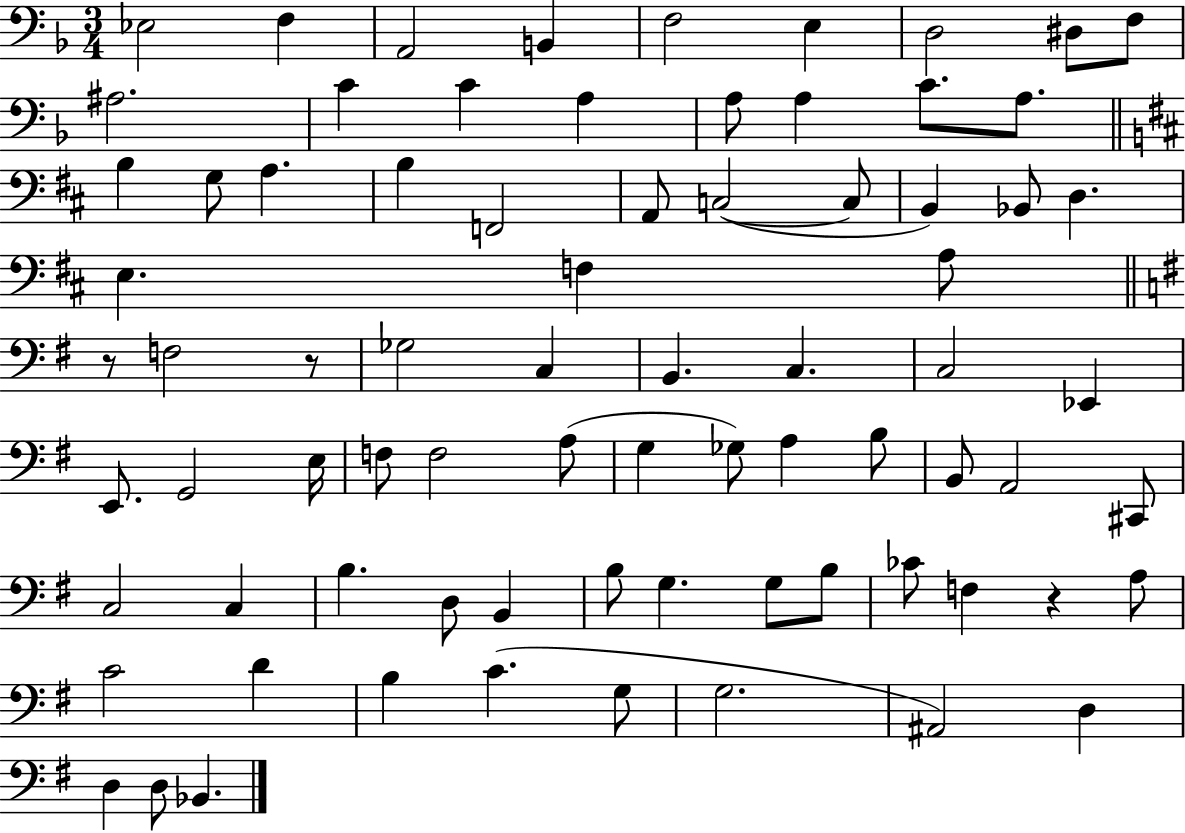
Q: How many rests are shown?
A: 3